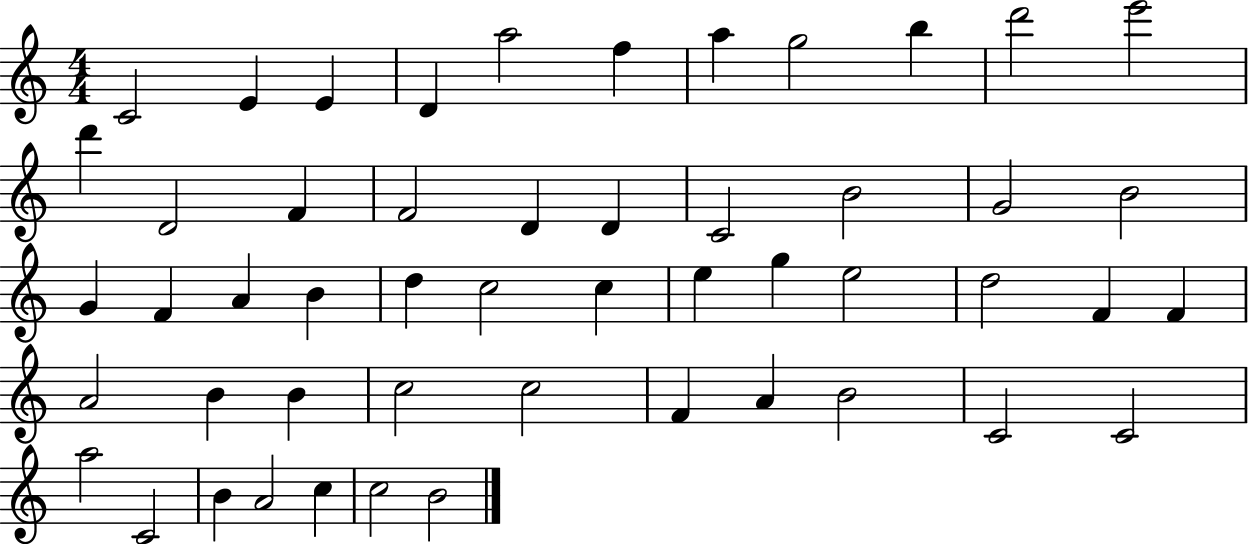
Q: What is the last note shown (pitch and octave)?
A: B4